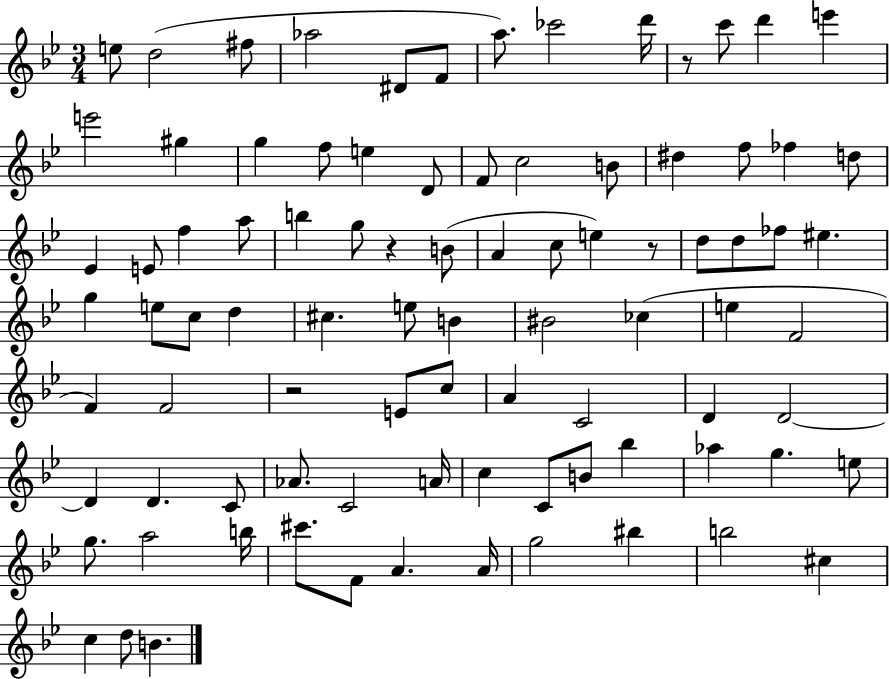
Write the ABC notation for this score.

X:1
T:
M:3/4
L:1/8
K:Bb
=e (d4 ^f | _a4 ^D F | a3/2) _c'4 d'/2 | z c' d'2 =e'2 |
=e'4 ^g2 | g2 f =e2 D | F c4 =B | ^d2 f _f2 =d |
E2 =E f2 a | =b2 g z2 (=B | A2 c =e2) z | d d _f ^e3 |
g2 =e c d2 | ^c3 =e =B2 | ^B4 (_c2 | =e2 F4 |
F2) F4 | z4 =E c | A2 C4 | D2 D4- |
D2 D3 C | _A3/2 C4 =A/2 | c2 C =B _b2 | _a2 g3 =e |
g3/2 a4 =b/2 | ^c'3/2 F A3 A/2 | g4 ^b2 | =b4 ^c2 |
c2 d =B3 |]